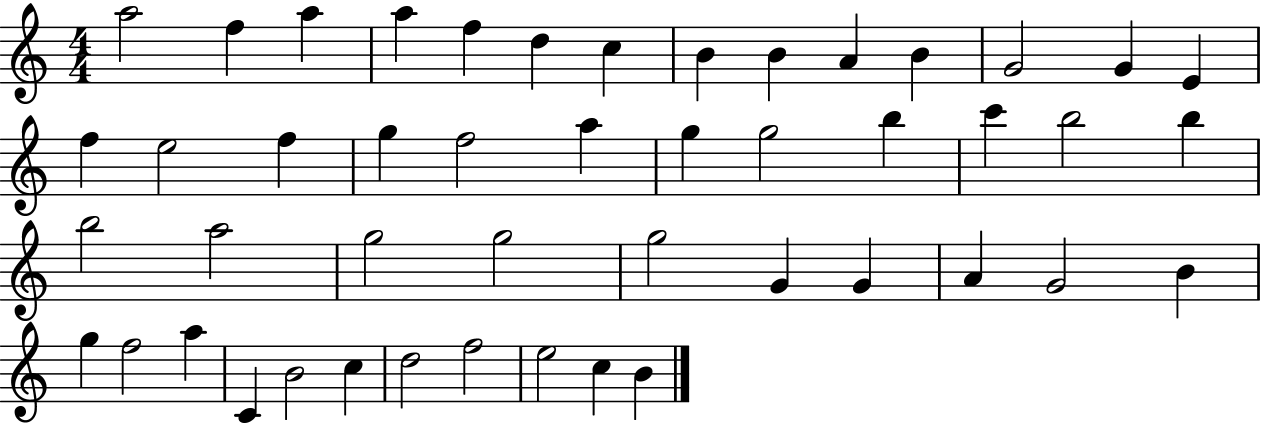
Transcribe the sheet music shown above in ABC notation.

X:1
T:
M:4/4
L:1/8
K:C
a4 f2 a2 | a2 f2 d2 c2 | B2 B2 A2 B2 | G4 G2 E2 |
f2 e4 f2 | g2 f4 a2 | g2 g4 b2 | c'2 b4 b2 |
b4 a4 | g4 g4 | g4 G2 G2 | A2 G4 B2 |
g2 f4 a2 | C2 B4 c2 | d4 f4 | e4 c2 B2 |]